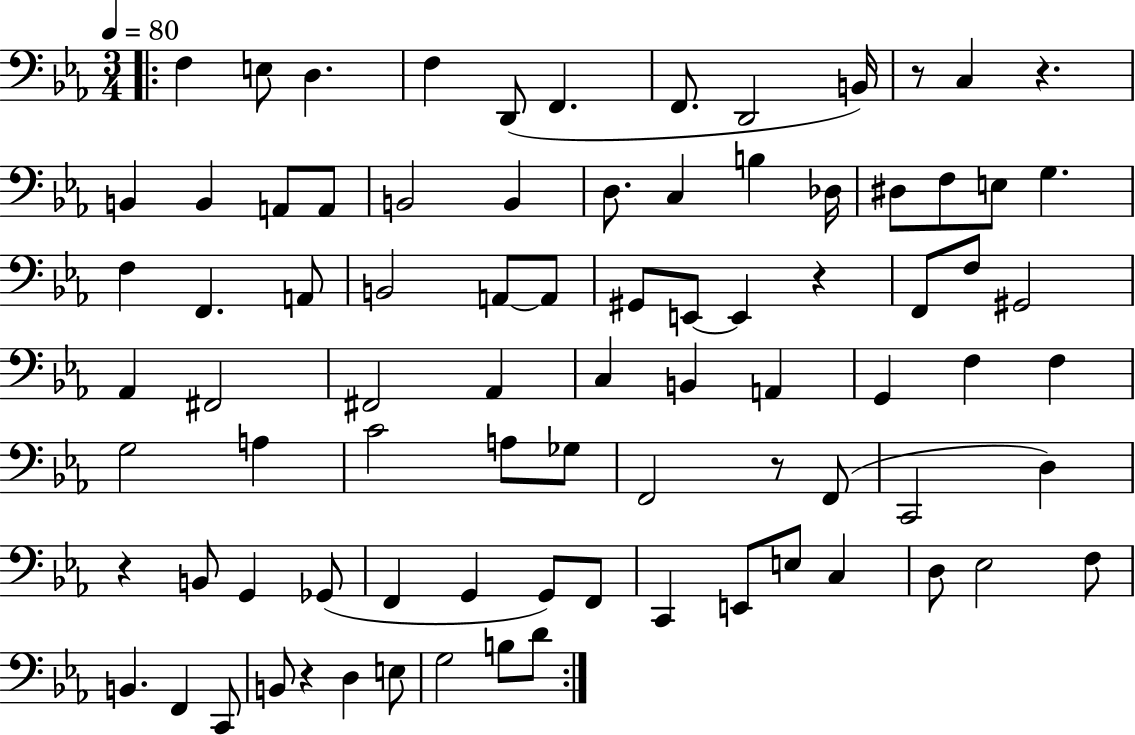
X:1
T:
M:3/4
L:1/8
Q:1/4=80
K:Eb clef=bass
|: F,2 =E, D,3 | F,2 (D,, F,,3 | F,,3/2 D,,4 =B,,/2) | z C,2 z3 |
=B,,2 =B,,2 =A,, =A,, | =B,,4 =B,,2 | D,3/2 C,2 =B,2 _D,/2 | ^D, F, =E, G,3 |
F,2 F,,3 =A,, | =B,,4 =A,,- =A,, | ^G,, =E,,- =E,,2 z2 | F,, F, ^G,,4 |
A,,2 ^F,,4 | ^F,,4 A,,2 | C,2 =B,,2 =A,,2 | G,,2 F,2 F,2 |
G,4 =A,2 | C4 =A, _G, | F,,4 z (F,, | C,,4 D,2) |
z2 =B,, G,,2 (_G,, | F,,2 G,,2 G,,) F,, | C,,2 =E,, =E, C,2 | D, E,4 F, |
=B,,3 F,,2 C,, | =B,, z2 D,2 =E, | G,4 =B, D :|